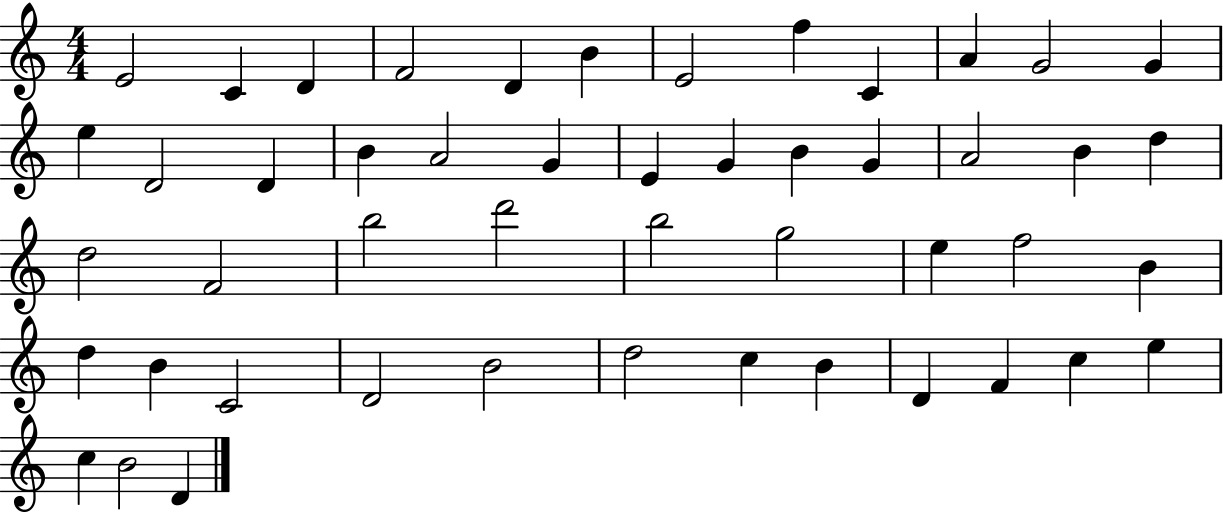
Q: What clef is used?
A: treble